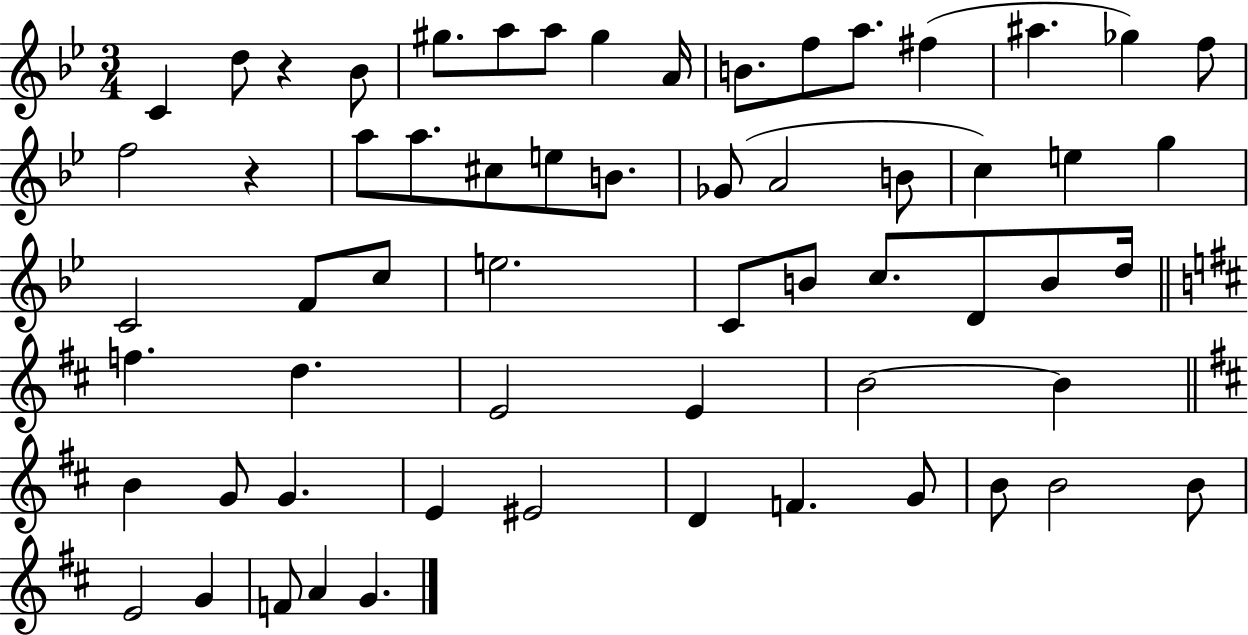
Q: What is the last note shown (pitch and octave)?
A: G4